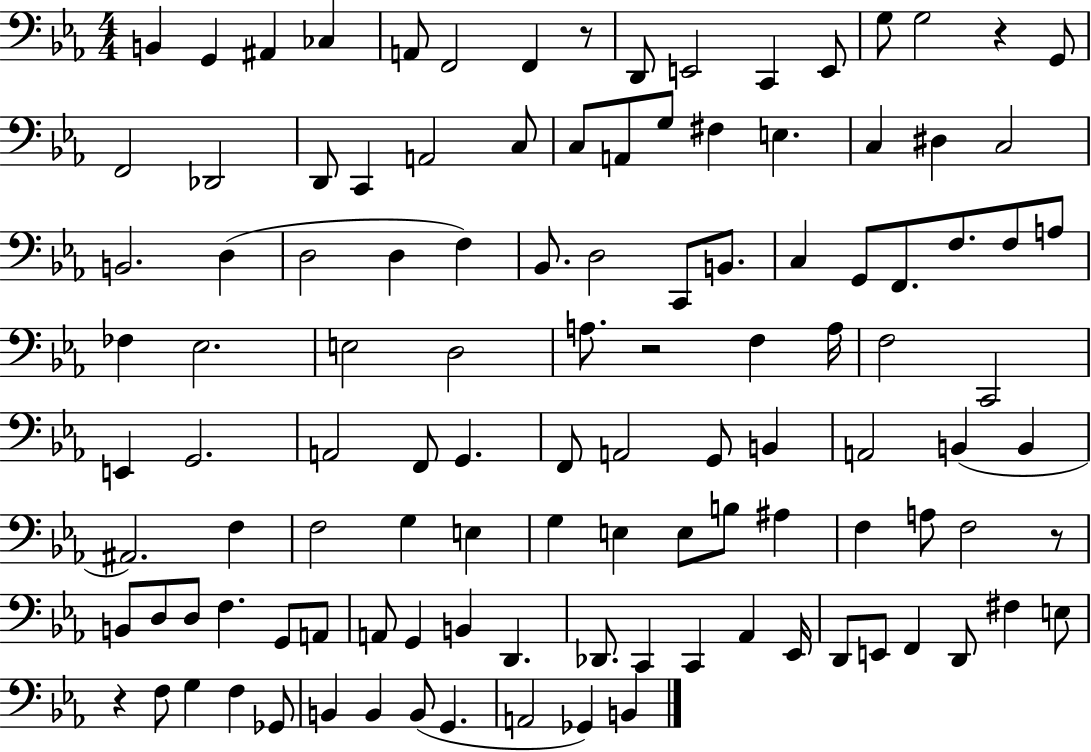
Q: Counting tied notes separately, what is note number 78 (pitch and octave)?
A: B2